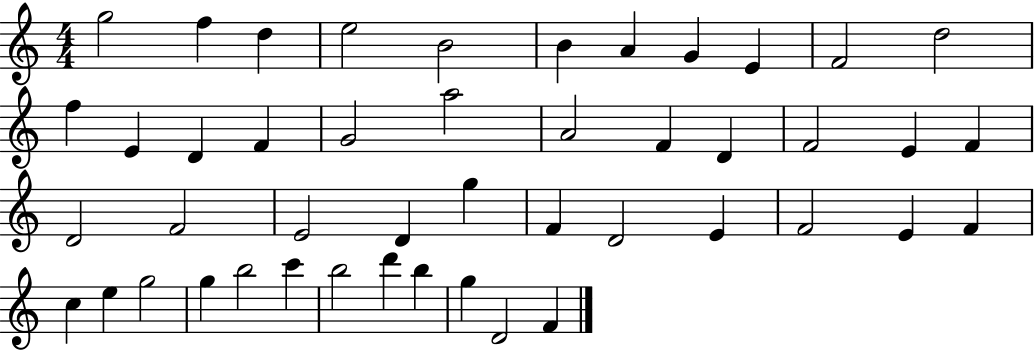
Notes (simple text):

G5/h F5/q D5/q E5/h B4/h B4/q A4/q G4/q E4/q F4/h D5/h F5/q E4/q D4/q F4/q G4/h A5/h A4/h F4/q D4/q F4/h E4/q F4/q D4/h F4/h E4/h D4/q G5/q F4/q D4/h E4/q F4/h E4/q F4/q C5/q E5/q G5/h G5/q B5/h C6/q B5/h D6/q B5/q G5/q D4/h F4/q